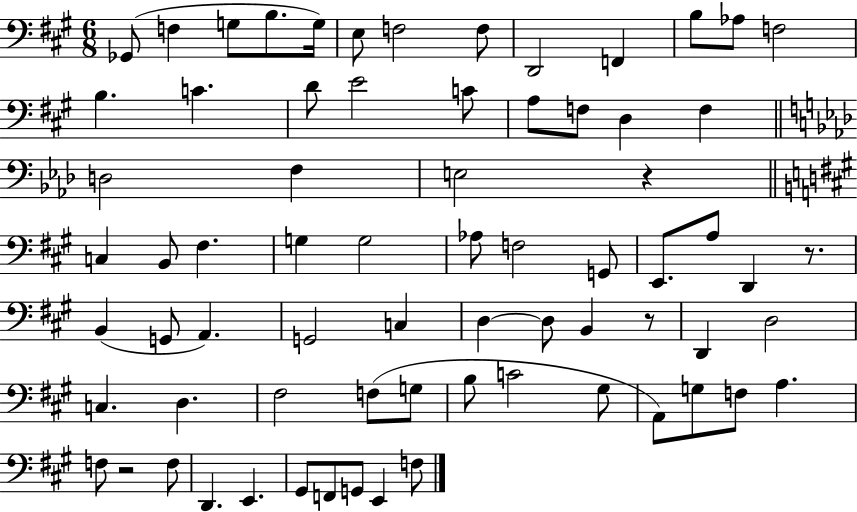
{
  \clef bass
  \numericTimeSignature
  \time 6/8
  \key a \major
  ges,8( f4 g8 b8. g16) | e8 f2 f8 | d,2 f,4 | b8 aes8 f2 | \break b4. c'4. | d'8 e'2 c'8 | a8 f8 d4 f4 | \bar "||" \break \key f \minor d2 f4 | e2 r4 | \bar "||" \break \key a \major c4 b,8 fis4. | g4 g2 | aes8 f2 g,8 | e,8. a8 d,4 r8. | \break b,4( g,8 a,4.) | g,2 c4 | d4~ d8 b,4 r8 | d,4 d2 | \break c4. d4. | fis2 f8( g8 | b8 c'2 gis8 | a,8) g8 f8 a4. | \break f8 r2 f8 | d,4. e,4. | gis,8 f,8 g,8 e,4 f8 | \bar "|."
}